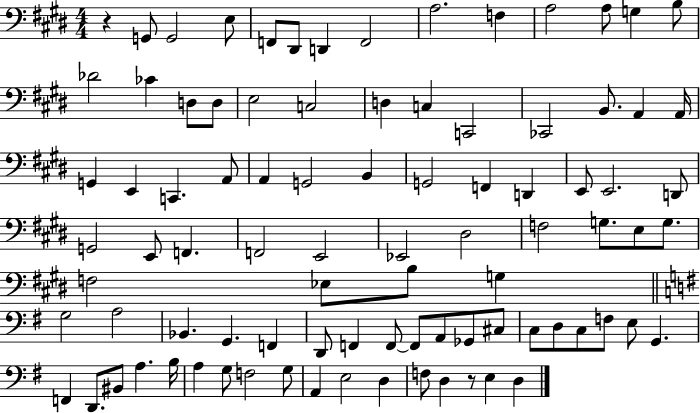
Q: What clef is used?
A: bass